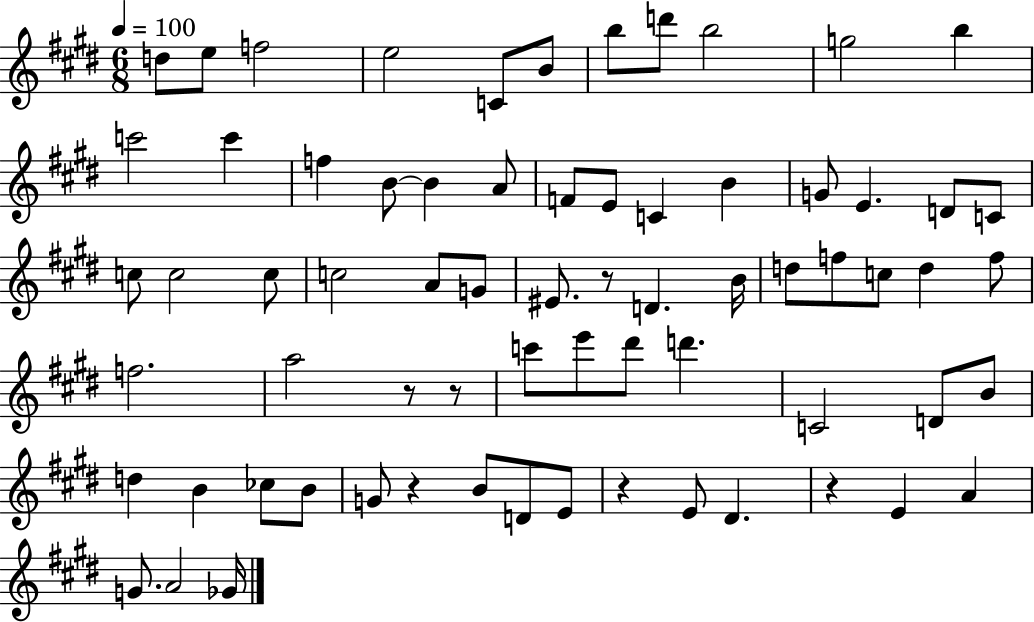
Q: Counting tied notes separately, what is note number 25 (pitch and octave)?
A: C4